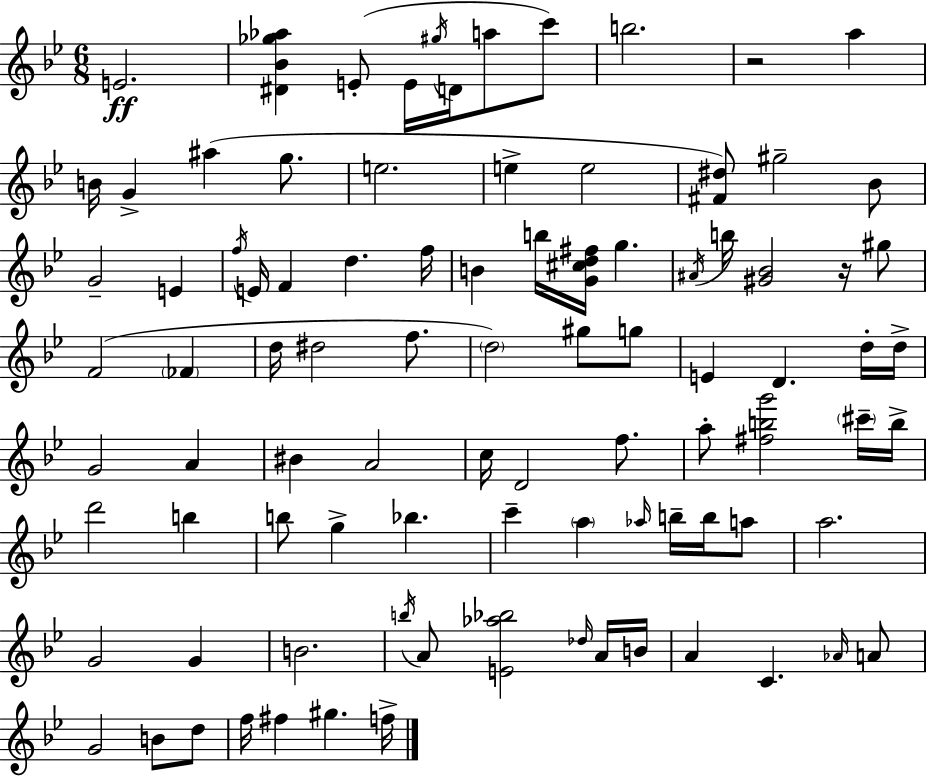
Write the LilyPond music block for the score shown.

{
  \clef treble
  \numericTimeSignature
  \time 6/8
  \key g \minor
  e'2.\ff | <dis' bes' ges'' aes''>4 e'8-.( e'16 \acciaccatura { gis''16 } d'16 a''8 c'''8) | b''2. | r2 a''4 | \break b'16 g'4-> ais''4( g''8. | e''2. | e''4-> e''2 | <fis' dis''>8) gis''2-- bes'8 | \break g'2-- e'4 | \acciaccatura { f''16 } e'16 f'4 d''4. f''16 | b'4 b''16 <g' cis'' d'' fis''>16 g''4. | \acciaccatura { ais'16 } b''16 <gis' bes'>2 r16 gis''8 | \break f'2( \parenthesize fes'4 | d''16 dis''2 f''8. | \parenthesize d''2) gis''8 g''8 | e'4 d'4. d''16-. d''16-> | \break g'2 a'4 | bis'4 a'2 | c''16 d'2 f''8. | a''8-. <fis'' b'' g'''>2 \parenthesize cis'''16-- b''16-> | \break d'''2 b''4 | b''8 g''4-> bes''4. | c'''4-- \parenthesize a''4 \grace { aes''16 } b''16-- b''16 a''8 | a''2. | \break g'2 g'4 | b'2. | \acciaccatura { b''16 } a'8 <e' aes'' bes''>2 \grace { des''16 } a'16 b'16 | a'4 c'4. \grace { aes'16 } a'8 | \break g'2 b'8 d''8 | f''16 fis''4 gis''4. f''16-> | \bar "|."
}